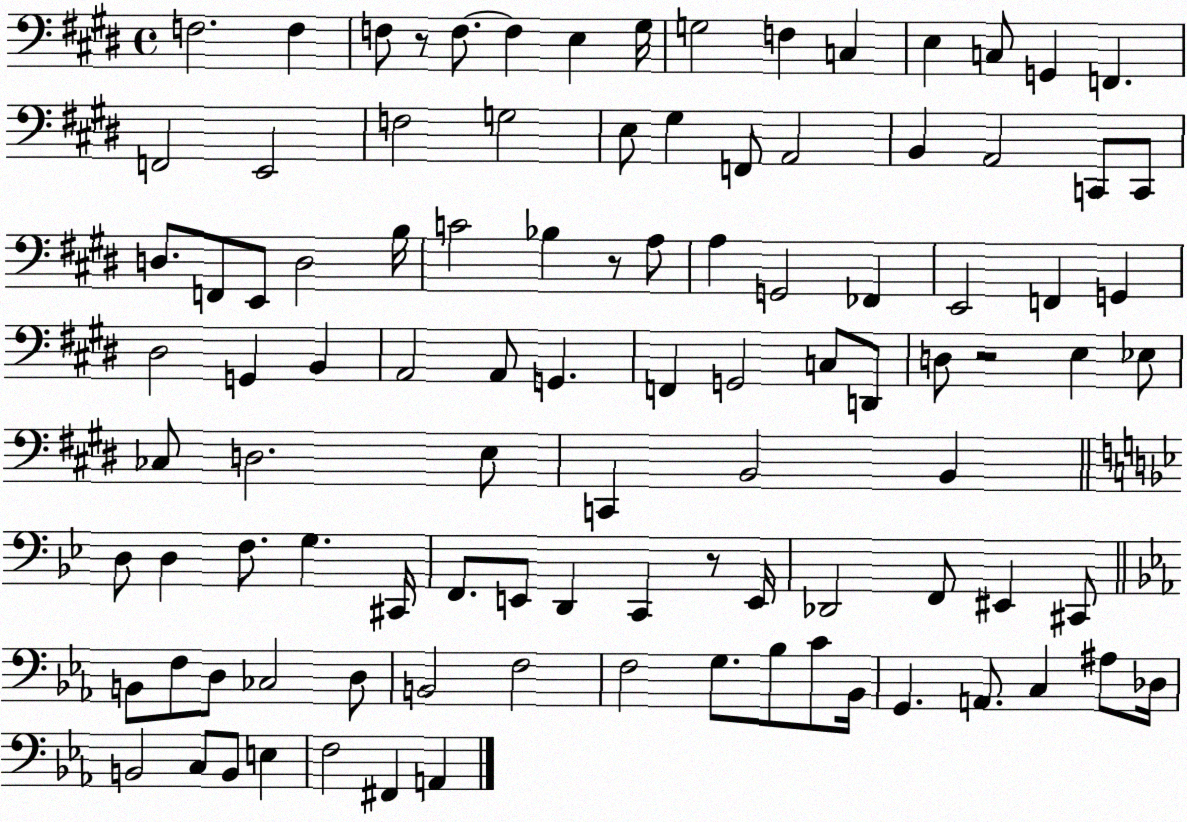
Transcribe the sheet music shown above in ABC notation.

X:1
T:
M:C
L:1/8
K:E clef=bass
=F,6 =F,2 | =F, z =F,3/2- =F,2 E,2 G,/2 | =G,4 =F,2 =C,2 | E,2 =C, =G,,2 =F,,3 |
=F,,4 E,,4 | =F,4 =G,4 | E, G,2 =F,, A,,4 | B,,2 A,,4 =C,, =C,, |
=D,3/2 =F,, E,, =D,4 B,/2 | =C4 _B,2 z A, | A,2 =G,,4 _F,,2 | E,,4 =F,,2 =G,,2 |
D,4 =G,,2 B,,2 | A,,4 A,, =G,,3 | =F,,2 =G,,4 =C, =D,, | =D, z4 E,2 _E, |
_C, =D,6 E, | =C,,2 B,,4 B,,2 ||
K:Bb clef=bass
D, D,2 F,3/2 G,3 ^C,,/2 | F,,3/2 =E,, D,,2 C,,2 z =E,,/2 | _D,,4 F,, ^E,,2 ^C,, ||
K:Cm clef=bass
=B,, F, D, _C,4 D, | =B,,4 F,4 | F,4 G,3/2 B, C B,,/2 | G,,3 =A,,3/2 C,2 ^A, _D,/2 |
=B,,4 C, =B,, =E,2 | F,4 ^F,,2 =A,,2 |]